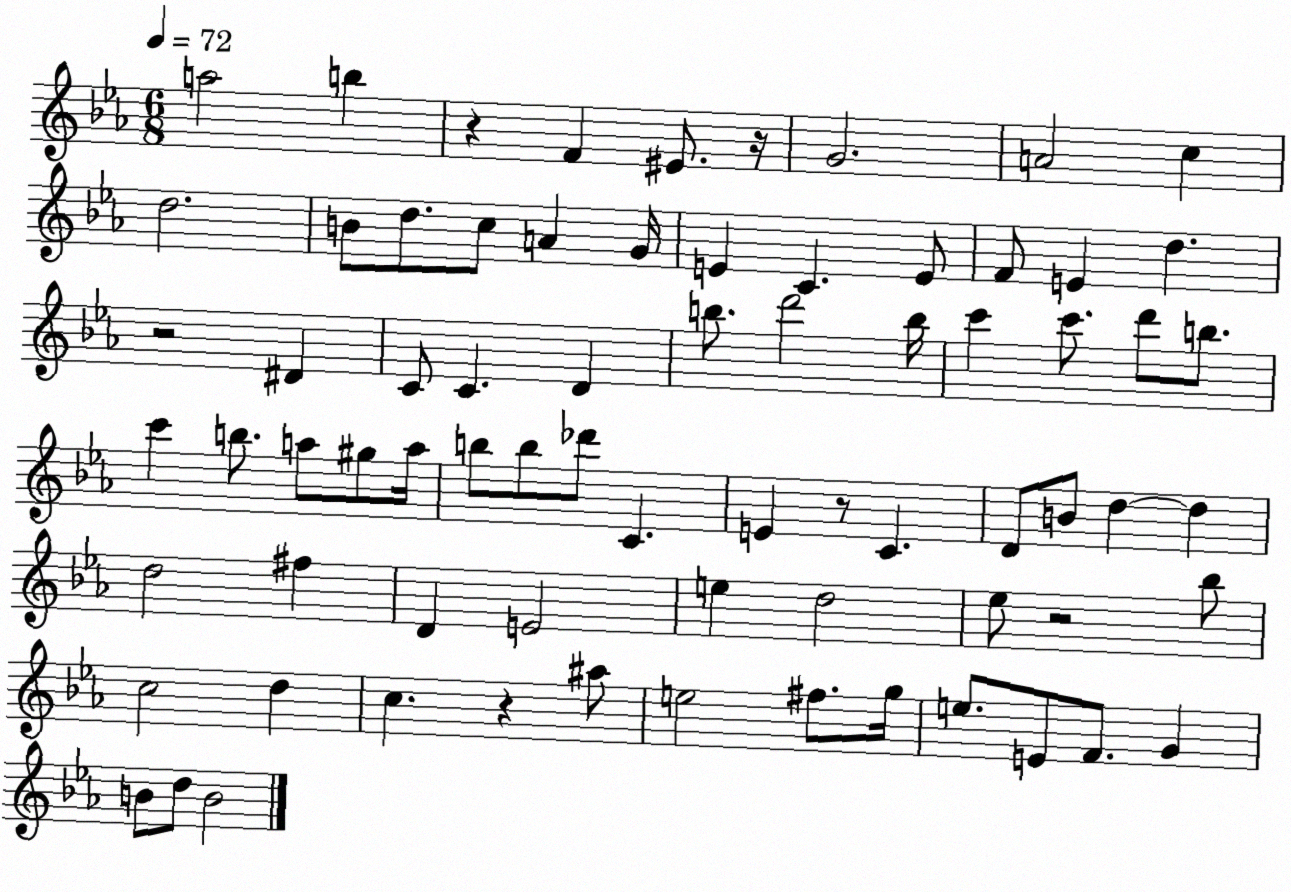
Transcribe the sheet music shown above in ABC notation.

X:1
T:
M:6/8
L:1/8
Q:1/4=72
K:Eb
=a4 =b2 | z2 F2 ^E3/2 z/2 | G6 | =A4 c2 |
d6 | =B d3/2 c =A2 G/2 | =E2 C3 =E | F =E2 d3 |
z4 ^D2 | C C3 D2 | =b3/2 d'4 =b/2 | c'2 c'3/2 d' =b3/2 |
c'2 =b3/2 =a ^g =a/2 | =b =b _d' C3 | =E2 z C3 | D =B d2- d2 |
d4 ^f2 | D2 =E4 | =e2 d4 | e z4 b |
c4 d2 | c3 z2 ^a | =e4 ^f3/2 g/2 | =e3/2 =E F3/2 G2 |
=B d =B4 |]